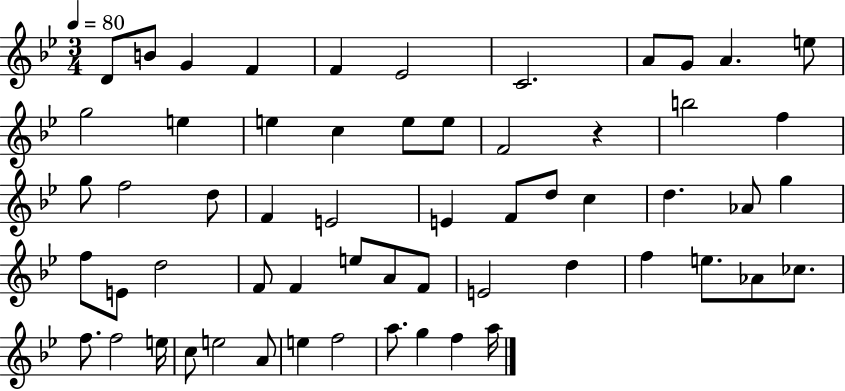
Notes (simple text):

D4/e B4/e G4/q F4/q F4/q Eb4/h C4/h. A4/e G4/e A4/q. E5/e G5/h E5/q E5/q C5/q E5/e E5/e F4/h R/q B5/h F5/q G5/e F5/h D5/e F4/q E4/h E4/q F4/e D5/e C5/q D5/q. Ab4/e G5/q F5/e E4/e D5/h F4/e F4/q E5/e A4/e F4/e E4/h D5/q F5/q E5/e. Ab4/e Cb5/e. F5/e. F5/h E5/s C5/e E5/h A4/e E5/q F5/h A5/e. G5/q F5/q A5/s